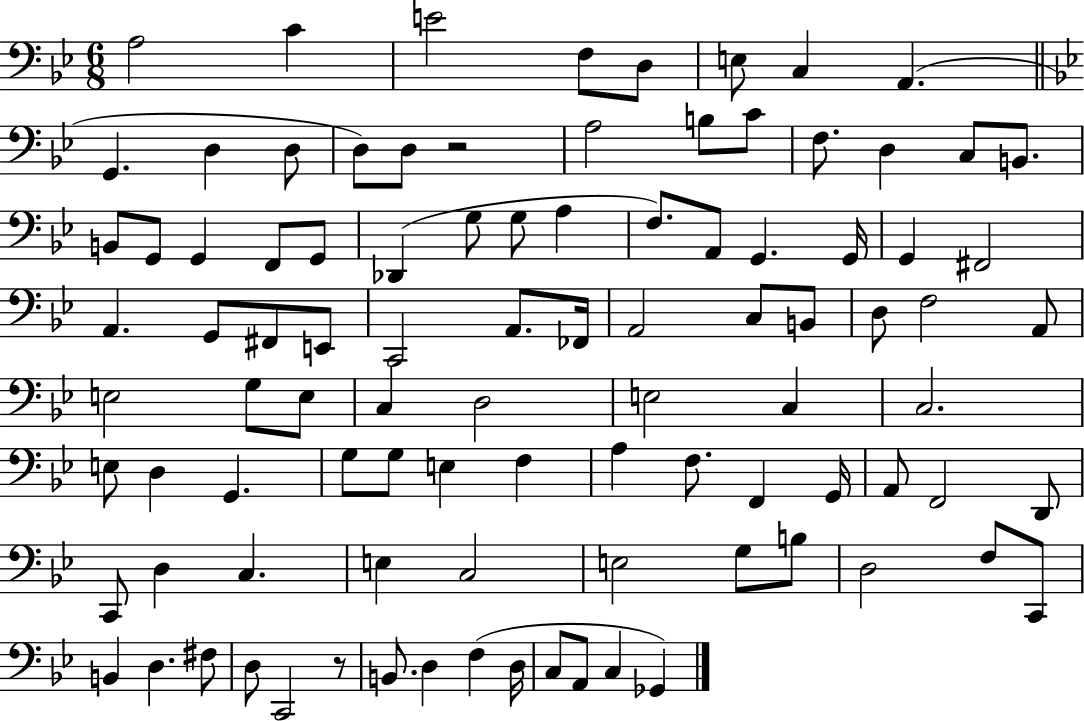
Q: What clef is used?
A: bass